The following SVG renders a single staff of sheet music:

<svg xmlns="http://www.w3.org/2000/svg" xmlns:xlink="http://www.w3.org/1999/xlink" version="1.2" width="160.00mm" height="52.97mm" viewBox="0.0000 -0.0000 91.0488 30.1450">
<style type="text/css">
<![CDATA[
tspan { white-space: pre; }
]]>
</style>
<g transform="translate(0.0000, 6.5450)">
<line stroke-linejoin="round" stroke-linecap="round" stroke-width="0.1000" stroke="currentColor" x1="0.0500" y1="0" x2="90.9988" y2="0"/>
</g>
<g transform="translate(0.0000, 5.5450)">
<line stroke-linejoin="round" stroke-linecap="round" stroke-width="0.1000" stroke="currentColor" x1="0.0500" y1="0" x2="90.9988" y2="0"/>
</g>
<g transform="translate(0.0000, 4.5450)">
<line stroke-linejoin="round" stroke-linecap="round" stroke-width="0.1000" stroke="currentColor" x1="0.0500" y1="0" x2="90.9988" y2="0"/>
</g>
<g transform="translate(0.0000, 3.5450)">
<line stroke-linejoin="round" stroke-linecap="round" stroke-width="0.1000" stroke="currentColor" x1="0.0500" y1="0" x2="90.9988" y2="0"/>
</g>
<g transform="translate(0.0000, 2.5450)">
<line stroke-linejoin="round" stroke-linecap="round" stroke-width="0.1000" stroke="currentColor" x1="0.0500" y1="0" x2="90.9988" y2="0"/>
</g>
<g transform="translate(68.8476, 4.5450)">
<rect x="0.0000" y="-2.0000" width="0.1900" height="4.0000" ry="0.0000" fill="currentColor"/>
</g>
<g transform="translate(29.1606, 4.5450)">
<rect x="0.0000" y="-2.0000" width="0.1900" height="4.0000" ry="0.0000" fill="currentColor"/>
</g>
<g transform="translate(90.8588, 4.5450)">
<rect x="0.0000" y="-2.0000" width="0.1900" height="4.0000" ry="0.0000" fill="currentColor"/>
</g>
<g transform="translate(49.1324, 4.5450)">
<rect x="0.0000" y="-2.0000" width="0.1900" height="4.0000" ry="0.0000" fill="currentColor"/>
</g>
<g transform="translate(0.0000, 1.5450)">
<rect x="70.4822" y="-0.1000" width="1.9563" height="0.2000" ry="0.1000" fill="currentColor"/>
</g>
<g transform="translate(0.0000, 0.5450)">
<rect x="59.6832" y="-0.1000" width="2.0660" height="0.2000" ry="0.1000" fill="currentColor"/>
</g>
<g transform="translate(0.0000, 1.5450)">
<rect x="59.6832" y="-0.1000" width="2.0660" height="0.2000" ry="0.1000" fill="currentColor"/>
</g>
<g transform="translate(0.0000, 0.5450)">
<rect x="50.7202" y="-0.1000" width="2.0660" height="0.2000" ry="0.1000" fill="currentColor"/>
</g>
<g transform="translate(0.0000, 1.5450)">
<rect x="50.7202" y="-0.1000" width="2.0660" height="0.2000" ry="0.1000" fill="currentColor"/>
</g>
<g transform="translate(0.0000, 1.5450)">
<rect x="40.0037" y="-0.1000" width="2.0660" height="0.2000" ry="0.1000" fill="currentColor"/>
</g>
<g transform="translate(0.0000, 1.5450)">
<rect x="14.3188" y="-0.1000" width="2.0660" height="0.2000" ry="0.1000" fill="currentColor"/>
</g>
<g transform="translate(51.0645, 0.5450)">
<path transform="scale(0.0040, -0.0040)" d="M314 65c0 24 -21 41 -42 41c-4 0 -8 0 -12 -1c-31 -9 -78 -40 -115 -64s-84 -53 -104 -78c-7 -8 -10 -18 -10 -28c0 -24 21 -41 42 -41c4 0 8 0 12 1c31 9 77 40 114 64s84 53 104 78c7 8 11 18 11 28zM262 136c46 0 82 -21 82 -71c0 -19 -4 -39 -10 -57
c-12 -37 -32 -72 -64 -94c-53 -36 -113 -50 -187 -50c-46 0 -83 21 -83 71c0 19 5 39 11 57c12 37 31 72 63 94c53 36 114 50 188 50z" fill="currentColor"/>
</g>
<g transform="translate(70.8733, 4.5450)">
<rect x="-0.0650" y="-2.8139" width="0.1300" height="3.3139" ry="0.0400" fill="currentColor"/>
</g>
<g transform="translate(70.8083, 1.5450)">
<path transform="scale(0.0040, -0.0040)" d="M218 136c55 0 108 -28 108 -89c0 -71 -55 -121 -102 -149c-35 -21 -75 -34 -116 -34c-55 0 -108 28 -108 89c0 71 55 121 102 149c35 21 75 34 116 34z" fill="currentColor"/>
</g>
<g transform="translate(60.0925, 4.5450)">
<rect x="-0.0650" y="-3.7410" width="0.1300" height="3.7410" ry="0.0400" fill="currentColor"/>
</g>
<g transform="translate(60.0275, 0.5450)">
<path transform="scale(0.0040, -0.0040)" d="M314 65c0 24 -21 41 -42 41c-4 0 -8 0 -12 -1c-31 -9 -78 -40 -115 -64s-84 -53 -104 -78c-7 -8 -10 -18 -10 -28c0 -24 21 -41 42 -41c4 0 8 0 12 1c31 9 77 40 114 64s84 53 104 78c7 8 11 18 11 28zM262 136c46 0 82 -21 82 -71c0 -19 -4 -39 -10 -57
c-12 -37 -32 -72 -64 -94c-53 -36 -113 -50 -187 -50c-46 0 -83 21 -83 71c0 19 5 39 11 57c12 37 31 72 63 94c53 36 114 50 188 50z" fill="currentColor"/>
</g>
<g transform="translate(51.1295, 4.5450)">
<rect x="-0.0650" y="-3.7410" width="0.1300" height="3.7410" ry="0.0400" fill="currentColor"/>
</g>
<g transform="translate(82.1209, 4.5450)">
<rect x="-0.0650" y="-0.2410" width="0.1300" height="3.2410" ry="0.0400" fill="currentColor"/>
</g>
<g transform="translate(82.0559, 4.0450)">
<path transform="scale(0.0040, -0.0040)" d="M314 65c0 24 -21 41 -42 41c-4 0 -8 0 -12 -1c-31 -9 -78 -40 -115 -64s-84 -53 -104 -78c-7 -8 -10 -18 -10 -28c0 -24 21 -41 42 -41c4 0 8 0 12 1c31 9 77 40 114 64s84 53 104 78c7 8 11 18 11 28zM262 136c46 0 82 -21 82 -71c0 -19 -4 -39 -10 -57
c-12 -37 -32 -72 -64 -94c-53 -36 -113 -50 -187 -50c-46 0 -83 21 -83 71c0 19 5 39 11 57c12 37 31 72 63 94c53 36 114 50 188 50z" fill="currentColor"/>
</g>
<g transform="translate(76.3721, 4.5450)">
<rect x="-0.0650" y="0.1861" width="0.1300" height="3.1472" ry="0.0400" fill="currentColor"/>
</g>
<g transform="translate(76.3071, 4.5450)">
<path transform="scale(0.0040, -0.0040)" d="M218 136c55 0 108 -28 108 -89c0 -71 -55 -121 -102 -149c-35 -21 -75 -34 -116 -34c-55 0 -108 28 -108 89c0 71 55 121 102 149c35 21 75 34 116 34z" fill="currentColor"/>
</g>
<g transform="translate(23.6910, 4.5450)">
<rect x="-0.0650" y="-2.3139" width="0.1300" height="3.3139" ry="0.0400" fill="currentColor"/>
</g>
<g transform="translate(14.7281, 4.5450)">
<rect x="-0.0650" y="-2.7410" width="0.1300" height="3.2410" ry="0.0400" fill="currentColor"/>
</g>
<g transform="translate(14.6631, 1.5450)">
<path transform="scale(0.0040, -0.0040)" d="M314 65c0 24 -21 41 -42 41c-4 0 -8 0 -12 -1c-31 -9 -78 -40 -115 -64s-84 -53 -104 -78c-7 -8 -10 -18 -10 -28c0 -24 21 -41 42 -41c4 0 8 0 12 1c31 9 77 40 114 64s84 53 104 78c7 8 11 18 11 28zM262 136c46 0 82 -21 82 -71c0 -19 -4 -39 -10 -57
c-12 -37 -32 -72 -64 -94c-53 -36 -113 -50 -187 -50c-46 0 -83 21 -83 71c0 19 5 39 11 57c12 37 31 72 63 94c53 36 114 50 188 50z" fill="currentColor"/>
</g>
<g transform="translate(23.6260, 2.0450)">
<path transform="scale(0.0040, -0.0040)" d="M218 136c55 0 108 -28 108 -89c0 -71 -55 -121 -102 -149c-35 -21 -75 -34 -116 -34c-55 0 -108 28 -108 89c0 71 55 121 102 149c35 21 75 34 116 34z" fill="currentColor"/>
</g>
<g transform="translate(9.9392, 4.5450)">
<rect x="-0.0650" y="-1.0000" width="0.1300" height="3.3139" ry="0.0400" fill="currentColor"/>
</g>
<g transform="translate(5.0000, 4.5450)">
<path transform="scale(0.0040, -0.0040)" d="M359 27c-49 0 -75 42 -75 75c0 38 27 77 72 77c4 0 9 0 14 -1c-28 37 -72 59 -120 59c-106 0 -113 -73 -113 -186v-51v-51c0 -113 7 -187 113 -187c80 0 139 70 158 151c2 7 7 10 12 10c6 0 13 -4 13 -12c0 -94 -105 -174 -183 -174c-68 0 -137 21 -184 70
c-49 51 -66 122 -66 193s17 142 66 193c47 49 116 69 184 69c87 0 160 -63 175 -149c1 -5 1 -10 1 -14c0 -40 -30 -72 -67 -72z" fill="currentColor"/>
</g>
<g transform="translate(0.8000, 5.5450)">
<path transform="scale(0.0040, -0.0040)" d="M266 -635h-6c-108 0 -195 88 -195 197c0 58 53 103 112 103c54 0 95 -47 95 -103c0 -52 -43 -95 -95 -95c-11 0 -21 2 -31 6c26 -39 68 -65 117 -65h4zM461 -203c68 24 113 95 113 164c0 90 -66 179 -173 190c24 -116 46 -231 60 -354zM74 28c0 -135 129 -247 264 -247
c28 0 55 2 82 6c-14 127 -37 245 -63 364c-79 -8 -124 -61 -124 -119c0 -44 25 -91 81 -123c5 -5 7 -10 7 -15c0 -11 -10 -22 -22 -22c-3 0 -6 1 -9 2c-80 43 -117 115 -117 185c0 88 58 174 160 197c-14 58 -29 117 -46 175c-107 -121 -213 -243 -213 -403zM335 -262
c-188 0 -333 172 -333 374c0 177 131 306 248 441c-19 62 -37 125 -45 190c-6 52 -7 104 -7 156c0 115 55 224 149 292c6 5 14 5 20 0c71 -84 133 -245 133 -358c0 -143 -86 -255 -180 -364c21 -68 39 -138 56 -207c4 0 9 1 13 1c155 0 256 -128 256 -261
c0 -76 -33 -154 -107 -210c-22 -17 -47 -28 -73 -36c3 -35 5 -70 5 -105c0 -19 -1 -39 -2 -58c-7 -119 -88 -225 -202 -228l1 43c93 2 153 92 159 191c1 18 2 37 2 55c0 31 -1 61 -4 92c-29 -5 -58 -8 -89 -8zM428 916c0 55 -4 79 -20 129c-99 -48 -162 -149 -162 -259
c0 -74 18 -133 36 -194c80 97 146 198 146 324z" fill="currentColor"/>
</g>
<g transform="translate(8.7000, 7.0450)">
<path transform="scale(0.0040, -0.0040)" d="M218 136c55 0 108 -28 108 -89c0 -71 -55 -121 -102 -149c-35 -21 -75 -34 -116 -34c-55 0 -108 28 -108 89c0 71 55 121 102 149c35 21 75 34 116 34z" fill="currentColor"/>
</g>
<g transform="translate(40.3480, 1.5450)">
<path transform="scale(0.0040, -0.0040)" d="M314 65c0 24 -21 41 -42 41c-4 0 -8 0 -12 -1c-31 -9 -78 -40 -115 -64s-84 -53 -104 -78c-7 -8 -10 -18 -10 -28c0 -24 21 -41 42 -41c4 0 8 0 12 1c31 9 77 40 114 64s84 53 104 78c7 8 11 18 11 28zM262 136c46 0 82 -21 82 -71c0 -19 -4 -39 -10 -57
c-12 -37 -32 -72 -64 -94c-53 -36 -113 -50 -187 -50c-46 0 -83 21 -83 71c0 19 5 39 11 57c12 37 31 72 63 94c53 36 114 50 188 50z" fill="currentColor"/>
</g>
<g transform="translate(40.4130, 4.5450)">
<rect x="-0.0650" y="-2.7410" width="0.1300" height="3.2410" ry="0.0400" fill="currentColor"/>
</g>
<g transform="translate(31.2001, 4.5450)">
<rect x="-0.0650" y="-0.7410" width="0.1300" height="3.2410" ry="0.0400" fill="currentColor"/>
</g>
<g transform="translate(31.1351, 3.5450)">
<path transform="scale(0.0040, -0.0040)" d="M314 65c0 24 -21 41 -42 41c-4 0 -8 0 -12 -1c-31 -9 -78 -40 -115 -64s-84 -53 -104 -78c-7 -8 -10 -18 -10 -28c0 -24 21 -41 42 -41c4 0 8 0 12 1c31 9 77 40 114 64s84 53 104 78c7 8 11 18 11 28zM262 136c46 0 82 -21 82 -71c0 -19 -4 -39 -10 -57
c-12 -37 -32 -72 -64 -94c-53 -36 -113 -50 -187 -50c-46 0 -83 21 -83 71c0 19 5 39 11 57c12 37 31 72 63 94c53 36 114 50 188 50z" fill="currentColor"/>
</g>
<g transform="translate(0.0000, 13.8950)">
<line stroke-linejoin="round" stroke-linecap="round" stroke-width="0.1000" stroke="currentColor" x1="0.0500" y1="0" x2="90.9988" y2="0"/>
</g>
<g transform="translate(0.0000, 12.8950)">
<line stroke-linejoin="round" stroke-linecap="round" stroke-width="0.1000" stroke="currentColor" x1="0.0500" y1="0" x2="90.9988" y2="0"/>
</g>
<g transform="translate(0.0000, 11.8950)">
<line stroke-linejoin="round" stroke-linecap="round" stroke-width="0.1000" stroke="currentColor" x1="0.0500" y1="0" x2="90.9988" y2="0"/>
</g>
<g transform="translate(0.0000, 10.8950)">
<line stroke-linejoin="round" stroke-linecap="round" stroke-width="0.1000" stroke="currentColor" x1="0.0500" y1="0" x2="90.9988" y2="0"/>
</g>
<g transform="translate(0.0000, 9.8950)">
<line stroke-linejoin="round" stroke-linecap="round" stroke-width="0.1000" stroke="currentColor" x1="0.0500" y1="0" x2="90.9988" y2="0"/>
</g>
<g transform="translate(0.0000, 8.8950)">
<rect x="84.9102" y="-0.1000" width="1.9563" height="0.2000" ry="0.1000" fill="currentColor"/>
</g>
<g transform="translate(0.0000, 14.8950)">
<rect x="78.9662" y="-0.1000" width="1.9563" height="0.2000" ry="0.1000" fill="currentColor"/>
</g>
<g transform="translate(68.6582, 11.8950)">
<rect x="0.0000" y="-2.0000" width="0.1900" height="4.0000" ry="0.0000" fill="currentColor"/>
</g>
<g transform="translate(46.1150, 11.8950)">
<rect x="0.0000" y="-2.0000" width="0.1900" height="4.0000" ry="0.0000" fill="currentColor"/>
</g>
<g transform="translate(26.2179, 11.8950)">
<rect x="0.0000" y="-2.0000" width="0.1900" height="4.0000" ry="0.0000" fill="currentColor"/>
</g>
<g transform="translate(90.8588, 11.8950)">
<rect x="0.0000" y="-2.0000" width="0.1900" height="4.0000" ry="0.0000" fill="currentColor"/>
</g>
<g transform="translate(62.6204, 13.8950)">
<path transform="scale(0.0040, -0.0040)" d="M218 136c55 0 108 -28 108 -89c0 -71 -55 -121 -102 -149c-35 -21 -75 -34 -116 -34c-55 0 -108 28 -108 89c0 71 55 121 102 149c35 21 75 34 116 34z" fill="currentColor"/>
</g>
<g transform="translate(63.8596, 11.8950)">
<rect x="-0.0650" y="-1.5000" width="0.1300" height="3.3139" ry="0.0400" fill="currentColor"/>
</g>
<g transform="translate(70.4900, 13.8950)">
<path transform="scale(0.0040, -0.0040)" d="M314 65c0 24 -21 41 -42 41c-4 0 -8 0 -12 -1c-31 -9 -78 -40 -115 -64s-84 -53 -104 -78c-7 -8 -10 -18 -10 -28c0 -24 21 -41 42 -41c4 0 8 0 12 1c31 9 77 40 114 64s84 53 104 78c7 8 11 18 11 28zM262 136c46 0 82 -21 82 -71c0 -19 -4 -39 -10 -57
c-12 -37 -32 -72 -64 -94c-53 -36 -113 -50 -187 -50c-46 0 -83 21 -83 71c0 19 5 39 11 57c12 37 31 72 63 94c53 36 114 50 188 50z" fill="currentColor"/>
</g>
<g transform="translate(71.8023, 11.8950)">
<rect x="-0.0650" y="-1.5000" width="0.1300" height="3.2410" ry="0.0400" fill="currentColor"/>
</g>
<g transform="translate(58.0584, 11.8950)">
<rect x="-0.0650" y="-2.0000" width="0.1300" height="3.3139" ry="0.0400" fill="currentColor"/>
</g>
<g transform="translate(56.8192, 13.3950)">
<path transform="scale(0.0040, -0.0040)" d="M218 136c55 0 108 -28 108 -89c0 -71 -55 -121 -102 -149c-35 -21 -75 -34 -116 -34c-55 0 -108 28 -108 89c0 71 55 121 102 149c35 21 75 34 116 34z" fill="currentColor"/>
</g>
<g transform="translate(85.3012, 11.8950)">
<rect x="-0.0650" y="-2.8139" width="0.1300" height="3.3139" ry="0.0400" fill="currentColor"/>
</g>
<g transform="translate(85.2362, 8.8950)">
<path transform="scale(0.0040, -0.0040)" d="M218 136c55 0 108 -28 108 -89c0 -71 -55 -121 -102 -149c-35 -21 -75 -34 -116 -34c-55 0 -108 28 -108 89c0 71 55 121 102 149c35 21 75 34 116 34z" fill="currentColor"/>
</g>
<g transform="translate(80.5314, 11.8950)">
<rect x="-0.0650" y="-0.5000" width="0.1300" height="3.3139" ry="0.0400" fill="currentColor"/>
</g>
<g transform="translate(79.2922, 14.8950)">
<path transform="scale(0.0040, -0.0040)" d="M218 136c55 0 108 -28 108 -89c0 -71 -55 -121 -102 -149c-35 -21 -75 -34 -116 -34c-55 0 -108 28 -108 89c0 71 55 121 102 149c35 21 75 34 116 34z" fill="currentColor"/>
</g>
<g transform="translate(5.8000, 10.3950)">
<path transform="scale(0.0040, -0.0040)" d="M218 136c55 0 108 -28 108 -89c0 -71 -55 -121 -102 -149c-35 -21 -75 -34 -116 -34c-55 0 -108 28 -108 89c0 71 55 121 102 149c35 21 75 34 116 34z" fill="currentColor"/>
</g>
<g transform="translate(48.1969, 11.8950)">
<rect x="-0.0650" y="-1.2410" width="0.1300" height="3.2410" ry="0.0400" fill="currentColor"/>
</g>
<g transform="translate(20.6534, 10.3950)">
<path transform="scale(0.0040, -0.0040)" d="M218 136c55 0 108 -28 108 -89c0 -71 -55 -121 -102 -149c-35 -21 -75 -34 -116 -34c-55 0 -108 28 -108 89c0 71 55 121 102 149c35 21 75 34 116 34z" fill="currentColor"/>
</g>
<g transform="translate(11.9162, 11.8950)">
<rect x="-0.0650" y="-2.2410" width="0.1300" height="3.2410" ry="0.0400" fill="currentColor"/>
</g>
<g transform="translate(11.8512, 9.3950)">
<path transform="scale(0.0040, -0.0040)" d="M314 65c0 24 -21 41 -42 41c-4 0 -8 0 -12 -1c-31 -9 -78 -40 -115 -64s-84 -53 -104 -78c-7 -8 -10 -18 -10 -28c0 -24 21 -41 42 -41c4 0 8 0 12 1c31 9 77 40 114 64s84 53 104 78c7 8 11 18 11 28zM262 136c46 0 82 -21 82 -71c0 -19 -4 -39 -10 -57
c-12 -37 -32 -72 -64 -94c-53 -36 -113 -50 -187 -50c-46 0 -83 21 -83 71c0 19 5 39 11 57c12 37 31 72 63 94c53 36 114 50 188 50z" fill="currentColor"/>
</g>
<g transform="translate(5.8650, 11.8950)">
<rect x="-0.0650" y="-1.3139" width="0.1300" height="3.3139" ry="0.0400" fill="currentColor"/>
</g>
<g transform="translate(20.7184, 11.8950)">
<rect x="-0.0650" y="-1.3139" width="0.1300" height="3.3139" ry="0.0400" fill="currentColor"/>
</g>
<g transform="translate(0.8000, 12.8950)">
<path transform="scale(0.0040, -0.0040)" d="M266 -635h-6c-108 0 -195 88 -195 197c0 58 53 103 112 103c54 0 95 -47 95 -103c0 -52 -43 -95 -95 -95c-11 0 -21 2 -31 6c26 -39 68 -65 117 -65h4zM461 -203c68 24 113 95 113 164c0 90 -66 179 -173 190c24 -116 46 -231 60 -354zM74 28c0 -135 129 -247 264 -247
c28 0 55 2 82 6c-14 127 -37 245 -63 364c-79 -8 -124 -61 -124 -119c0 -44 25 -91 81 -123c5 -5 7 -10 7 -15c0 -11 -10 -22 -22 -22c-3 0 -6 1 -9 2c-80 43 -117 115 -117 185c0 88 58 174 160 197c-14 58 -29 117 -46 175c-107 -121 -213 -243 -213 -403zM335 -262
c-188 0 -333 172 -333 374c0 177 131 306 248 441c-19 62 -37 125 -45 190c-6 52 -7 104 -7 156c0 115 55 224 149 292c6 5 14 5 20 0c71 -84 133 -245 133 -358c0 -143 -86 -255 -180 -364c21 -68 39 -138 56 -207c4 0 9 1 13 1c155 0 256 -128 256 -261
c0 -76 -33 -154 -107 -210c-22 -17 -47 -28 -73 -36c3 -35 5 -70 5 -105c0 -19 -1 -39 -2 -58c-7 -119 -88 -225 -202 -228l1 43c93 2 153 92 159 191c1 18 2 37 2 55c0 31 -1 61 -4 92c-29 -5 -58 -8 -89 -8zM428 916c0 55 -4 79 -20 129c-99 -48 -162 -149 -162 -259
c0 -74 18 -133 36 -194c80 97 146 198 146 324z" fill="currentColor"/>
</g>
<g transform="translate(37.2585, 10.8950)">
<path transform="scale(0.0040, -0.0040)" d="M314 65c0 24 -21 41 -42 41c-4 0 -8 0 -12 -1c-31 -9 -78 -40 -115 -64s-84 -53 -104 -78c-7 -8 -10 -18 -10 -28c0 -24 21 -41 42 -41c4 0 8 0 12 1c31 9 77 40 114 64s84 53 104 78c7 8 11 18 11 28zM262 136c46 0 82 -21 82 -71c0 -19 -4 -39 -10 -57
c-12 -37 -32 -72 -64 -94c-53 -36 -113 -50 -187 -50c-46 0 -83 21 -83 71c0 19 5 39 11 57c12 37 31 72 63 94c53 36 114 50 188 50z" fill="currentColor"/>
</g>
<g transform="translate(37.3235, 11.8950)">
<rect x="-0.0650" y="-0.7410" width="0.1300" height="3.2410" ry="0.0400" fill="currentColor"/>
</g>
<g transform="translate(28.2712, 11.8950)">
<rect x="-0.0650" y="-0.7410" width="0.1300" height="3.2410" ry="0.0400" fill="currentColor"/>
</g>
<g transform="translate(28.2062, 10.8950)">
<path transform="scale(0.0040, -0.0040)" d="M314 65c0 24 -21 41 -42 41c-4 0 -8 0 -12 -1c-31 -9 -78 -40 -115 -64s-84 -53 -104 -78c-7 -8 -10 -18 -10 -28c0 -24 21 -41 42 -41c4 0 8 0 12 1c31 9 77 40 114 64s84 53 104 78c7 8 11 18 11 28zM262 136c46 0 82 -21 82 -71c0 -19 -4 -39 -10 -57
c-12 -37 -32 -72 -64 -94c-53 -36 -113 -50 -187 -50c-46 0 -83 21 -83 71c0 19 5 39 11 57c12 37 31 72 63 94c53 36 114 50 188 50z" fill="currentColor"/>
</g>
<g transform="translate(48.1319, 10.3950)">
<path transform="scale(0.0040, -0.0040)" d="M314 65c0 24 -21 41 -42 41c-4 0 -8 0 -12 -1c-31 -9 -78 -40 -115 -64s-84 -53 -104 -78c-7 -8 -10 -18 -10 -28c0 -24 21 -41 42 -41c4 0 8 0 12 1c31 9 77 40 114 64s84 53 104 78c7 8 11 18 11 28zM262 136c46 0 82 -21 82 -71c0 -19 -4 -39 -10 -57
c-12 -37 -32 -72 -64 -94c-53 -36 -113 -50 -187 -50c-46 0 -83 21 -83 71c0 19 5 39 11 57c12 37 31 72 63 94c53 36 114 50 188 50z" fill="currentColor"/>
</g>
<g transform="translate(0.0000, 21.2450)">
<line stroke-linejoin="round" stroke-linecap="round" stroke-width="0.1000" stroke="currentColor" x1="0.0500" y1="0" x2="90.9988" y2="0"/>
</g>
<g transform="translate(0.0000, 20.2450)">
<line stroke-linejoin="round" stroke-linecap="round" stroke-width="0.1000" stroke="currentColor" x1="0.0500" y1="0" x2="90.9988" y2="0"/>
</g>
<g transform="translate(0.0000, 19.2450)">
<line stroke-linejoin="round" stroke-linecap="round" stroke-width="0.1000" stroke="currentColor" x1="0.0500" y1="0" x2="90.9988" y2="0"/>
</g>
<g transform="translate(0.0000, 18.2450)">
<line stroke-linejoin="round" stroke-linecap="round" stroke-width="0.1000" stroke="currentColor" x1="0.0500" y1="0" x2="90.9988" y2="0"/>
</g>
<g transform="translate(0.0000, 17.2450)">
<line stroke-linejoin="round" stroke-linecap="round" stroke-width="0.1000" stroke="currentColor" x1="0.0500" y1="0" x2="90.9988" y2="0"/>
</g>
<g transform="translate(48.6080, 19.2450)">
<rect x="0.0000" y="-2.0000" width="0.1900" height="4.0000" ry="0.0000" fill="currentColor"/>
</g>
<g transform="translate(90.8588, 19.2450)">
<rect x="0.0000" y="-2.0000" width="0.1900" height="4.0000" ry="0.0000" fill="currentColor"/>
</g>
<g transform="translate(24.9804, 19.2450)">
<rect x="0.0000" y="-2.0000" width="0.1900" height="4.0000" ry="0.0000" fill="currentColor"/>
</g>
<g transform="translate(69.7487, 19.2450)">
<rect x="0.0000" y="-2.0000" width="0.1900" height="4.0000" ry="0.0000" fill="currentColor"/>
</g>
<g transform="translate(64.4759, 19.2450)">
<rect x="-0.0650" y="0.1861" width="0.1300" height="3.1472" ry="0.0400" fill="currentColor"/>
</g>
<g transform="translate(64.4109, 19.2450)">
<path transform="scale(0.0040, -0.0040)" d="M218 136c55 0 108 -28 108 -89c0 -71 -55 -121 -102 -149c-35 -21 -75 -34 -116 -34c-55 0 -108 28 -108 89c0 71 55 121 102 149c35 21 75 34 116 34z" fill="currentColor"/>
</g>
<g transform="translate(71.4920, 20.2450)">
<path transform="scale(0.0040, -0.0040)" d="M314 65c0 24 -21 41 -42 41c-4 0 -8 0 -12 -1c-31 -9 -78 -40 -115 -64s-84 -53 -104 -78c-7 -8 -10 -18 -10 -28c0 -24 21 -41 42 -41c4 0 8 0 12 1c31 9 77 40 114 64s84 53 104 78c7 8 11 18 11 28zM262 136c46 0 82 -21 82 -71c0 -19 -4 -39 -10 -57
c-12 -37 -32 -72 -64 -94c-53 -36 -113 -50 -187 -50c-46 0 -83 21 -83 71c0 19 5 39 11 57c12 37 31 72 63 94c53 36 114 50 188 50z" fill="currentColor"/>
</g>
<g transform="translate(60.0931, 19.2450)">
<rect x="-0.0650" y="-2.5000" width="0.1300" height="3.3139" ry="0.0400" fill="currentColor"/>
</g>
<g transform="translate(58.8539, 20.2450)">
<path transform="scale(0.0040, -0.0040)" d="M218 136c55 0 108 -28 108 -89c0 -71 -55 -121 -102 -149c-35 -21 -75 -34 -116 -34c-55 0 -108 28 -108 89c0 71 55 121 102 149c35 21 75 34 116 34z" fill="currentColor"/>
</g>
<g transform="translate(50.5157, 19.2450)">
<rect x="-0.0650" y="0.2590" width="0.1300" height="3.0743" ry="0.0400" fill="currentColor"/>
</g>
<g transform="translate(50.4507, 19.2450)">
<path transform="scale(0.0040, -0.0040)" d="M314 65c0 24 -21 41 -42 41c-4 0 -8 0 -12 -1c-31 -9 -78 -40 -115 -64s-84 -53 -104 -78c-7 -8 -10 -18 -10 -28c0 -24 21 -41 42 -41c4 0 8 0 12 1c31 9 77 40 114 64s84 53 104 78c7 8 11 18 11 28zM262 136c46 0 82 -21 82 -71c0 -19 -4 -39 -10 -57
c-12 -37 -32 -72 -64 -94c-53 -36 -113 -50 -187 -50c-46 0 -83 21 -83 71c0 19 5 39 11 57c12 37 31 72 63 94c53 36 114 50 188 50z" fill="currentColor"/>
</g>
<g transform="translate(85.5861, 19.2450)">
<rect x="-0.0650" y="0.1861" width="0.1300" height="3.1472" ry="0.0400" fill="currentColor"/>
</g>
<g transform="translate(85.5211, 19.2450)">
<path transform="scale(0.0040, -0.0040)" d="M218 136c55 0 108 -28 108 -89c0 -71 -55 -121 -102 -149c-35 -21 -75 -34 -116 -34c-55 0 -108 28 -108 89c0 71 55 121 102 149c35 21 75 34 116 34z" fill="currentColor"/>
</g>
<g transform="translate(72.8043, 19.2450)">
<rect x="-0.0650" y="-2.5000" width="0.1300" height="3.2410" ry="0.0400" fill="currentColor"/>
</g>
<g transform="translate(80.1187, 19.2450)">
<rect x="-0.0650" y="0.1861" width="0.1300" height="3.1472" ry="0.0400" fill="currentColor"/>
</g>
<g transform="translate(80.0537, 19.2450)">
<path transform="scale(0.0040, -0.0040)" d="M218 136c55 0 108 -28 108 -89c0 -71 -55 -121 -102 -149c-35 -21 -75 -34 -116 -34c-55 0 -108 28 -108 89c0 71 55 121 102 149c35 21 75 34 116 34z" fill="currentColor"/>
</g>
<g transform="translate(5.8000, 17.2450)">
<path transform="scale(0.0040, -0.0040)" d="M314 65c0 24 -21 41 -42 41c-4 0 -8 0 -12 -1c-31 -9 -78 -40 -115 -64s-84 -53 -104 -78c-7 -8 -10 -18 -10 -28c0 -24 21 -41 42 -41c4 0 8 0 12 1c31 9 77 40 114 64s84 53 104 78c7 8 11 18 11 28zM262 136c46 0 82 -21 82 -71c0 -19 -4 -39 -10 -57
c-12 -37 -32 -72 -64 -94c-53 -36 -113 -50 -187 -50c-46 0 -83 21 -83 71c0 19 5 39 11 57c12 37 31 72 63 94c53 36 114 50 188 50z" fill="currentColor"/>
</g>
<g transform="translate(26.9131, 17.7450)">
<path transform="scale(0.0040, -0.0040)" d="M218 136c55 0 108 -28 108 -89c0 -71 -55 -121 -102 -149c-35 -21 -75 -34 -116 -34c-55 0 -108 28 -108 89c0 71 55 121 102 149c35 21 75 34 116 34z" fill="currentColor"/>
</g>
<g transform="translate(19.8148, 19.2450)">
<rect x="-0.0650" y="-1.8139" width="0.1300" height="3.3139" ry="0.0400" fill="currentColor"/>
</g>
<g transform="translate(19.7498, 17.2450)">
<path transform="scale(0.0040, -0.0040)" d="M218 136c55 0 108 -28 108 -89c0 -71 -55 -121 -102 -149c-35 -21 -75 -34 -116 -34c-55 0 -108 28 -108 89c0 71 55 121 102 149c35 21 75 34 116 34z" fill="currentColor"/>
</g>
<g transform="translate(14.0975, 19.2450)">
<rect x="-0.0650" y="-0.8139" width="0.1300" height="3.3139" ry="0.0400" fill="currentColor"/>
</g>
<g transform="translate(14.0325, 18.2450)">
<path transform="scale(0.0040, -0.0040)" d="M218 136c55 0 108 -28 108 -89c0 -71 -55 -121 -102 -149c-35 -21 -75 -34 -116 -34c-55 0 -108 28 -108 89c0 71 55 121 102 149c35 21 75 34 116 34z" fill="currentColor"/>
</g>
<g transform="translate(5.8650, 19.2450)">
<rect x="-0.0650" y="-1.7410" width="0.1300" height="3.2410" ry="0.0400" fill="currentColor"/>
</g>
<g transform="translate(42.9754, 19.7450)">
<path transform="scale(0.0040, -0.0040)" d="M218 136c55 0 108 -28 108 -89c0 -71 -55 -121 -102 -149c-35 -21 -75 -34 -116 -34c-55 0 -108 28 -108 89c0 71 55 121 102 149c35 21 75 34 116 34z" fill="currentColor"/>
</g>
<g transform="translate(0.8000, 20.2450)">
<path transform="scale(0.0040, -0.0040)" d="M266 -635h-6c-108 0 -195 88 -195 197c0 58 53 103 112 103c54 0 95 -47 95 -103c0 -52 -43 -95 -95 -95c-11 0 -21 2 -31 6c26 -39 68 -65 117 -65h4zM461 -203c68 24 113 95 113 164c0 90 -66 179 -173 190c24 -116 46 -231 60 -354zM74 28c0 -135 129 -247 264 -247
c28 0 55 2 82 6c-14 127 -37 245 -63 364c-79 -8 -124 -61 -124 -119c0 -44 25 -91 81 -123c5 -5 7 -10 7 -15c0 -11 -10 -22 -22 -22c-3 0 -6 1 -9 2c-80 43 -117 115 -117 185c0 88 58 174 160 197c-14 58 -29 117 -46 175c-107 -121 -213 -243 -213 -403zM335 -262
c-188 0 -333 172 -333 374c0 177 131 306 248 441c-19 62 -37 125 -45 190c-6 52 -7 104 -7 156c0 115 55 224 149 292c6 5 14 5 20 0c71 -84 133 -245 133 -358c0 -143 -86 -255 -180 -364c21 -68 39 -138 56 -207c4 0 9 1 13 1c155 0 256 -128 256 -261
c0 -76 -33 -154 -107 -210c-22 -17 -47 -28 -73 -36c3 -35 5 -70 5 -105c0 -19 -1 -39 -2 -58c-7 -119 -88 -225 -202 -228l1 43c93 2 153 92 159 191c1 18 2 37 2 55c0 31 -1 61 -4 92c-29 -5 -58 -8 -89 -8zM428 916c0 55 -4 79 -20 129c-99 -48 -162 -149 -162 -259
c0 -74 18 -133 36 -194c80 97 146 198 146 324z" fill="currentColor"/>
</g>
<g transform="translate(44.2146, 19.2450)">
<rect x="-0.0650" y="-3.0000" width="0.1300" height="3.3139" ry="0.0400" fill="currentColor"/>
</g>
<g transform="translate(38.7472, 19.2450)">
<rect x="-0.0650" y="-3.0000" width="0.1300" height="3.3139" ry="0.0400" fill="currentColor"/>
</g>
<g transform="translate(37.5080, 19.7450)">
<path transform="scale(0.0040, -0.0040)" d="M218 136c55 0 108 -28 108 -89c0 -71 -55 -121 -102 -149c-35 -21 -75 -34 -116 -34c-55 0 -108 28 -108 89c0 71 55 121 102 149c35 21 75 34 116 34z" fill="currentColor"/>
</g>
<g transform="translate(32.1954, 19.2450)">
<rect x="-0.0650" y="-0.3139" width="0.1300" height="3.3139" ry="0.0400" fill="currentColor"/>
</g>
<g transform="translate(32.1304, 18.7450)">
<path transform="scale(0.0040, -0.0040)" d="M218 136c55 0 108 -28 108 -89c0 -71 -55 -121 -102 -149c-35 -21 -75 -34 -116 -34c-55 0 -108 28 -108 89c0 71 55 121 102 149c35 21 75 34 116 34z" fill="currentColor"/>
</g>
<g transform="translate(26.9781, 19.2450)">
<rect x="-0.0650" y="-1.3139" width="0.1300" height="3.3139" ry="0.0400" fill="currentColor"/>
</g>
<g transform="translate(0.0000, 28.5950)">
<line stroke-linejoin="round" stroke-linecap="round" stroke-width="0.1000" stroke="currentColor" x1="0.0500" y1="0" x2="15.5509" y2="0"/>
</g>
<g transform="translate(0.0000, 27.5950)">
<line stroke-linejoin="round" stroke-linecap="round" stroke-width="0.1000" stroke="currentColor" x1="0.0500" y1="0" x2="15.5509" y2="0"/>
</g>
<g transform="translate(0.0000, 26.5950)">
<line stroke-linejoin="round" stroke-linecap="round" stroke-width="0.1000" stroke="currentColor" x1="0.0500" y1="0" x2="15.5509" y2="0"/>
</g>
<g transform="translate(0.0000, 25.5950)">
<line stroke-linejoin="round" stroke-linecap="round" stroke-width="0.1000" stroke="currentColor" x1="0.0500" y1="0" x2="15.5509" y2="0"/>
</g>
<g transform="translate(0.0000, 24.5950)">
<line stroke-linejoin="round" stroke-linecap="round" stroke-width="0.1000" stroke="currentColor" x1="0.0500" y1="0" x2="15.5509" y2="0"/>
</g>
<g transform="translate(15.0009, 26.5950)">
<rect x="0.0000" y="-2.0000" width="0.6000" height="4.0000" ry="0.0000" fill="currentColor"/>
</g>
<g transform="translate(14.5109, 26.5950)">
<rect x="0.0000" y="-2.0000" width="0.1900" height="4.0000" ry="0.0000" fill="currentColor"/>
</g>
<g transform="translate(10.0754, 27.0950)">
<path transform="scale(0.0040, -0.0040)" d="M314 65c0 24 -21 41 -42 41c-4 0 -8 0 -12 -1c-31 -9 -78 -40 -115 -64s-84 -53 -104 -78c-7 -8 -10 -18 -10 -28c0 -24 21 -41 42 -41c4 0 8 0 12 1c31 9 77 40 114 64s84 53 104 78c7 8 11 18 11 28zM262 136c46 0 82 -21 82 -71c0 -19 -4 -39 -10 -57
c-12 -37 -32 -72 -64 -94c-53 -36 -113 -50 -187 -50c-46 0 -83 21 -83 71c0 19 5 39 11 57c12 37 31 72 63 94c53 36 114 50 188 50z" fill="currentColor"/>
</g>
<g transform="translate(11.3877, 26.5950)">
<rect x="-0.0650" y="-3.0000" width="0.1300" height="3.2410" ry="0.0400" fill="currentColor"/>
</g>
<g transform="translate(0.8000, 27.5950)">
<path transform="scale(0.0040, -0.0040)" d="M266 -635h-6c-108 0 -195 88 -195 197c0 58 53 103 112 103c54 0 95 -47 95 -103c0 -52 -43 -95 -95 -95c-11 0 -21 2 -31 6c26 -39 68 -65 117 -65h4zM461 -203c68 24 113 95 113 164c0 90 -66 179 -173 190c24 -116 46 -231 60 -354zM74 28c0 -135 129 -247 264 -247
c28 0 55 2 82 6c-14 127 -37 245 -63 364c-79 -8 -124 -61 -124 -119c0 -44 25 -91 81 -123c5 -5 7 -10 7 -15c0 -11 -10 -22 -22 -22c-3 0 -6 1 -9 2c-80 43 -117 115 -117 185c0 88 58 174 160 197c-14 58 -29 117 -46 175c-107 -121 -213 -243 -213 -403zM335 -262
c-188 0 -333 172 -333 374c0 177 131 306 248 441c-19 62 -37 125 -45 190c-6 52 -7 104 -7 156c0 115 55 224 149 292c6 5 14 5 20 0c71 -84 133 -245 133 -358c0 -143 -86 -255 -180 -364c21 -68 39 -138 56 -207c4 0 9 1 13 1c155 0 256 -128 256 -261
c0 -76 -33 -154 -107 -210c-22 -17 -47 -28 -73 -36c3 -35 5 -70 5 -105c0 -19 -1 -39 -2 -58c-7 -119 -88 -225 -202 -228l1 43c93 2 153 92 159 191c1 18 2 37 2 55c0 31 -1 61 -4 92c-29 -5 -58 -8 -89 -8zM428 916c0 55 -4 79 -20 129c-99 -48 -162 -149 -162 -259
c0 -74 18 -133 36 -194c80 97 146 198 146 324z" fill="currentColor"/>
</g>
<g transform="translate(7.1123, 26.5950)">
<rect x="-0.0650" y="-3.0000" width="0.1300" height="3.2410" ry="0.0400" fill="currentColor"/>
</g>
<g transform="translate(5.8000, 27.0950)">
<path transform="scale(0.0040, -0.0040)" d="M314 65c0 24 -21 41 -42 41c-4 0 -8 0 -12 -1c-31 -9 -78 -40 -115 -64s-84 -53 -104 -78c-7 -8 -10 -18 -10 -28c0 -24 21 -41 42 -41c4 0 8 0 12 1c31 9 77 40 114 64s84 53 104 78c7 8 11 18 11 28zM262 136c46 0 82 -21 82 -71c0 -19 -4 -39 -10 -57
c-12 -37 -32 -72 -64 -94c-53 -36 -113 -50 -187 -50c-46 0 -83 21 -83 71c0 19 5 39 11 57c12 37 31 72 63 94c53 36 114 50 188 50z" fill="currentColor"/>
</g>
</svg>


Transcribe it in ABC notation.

X:1
T:
M:C
L:1/8
K:C
D2 a4 g2 | d4 a4 | c'4 c'4 | a2 B2 c4 |
e2 g4 e2 | d4 d4 | e4 F2 E2 | E4 C2 a2 |
f4 d2 f2 | e2 c2 A2 A2 | B4 G2 B2 | G4 B2 B2 |
A4 A4 |]